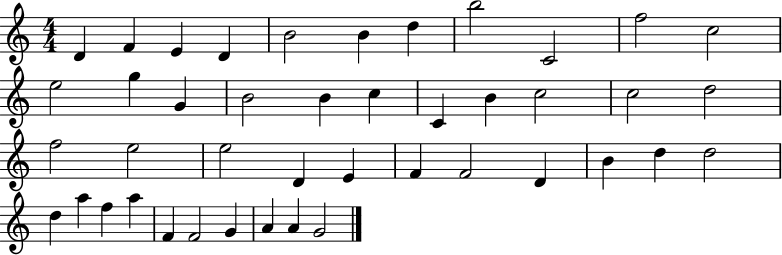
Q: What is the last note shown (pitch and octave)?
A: G4